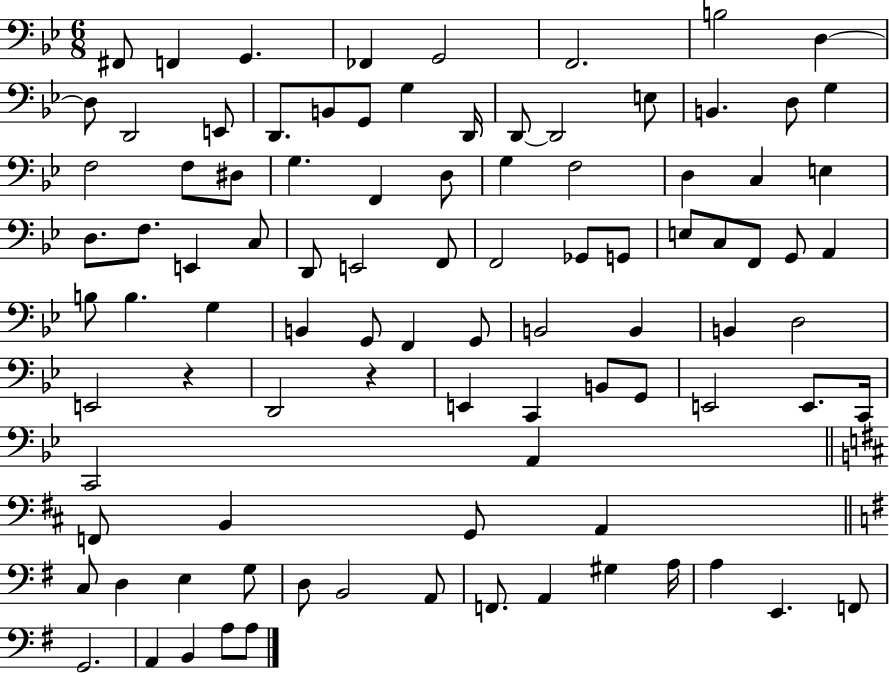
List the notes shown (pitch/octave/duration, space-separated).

F#2/e F2/q G2/q. Fb2/q G2/h F2/h. B3/h D3/q D3/e D2/h E2/e D2/e. B2/e G2/e G3/q D2/s D2/e D2/h E3/e B2/q. D3/e G3/q F3/h F3/e D#3/e G3/q. F2/q D3/e G3/q F3/h D3/q C3/q E3/q D3/e. F3/e. E2/q C3/e D2/e E2/h F2/e F2/h Gb2/e G2/e E3/e C3/e F2/e G2/e A2/q B3/e B3/q. G3/q B2/q G2/e F2/q G2/e B2/h B2/q B2/q D3/h E2/h R/q D2/h R/q E2/q C2/q B2/e G2/e E2/h E2/e. C2/s C2/h A2/q F2/e B2/q G2/e A2/q C3/e D3/q E3/q G3/e D3/e B2/h A2/e F2/e. A2/q G#3/q A3/s A3/q E2/q. F2/e G2/h. A2/q B2/q A3/e A3/e